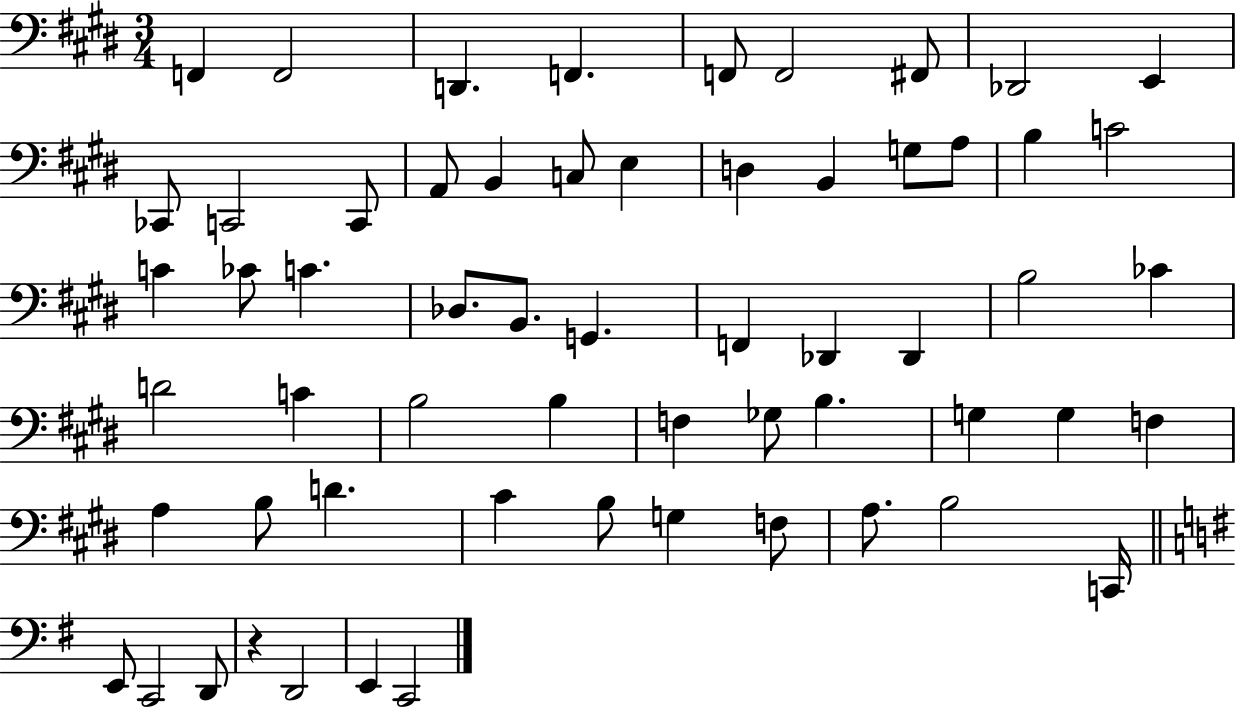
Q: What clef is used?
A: bass